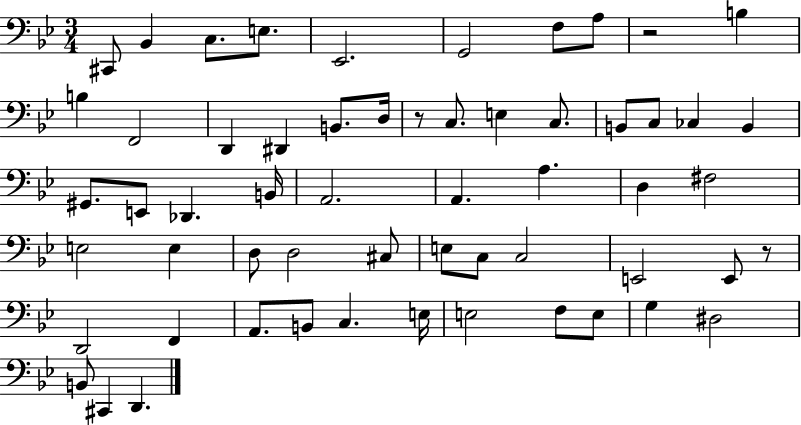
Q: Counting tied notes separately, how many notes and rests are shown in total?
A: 58